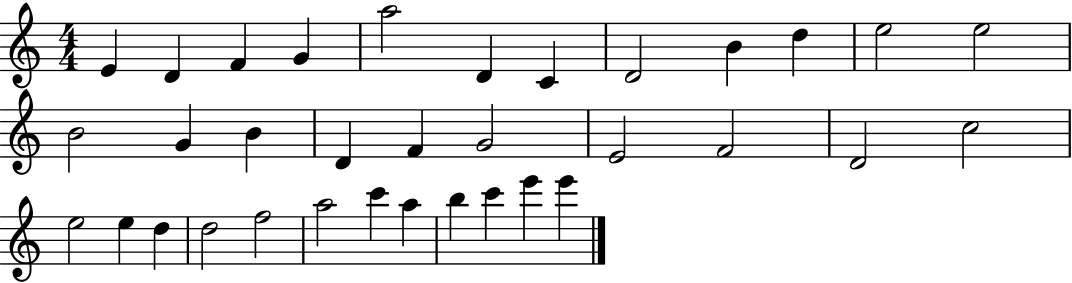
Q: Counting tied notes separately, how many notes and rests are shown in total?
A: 34